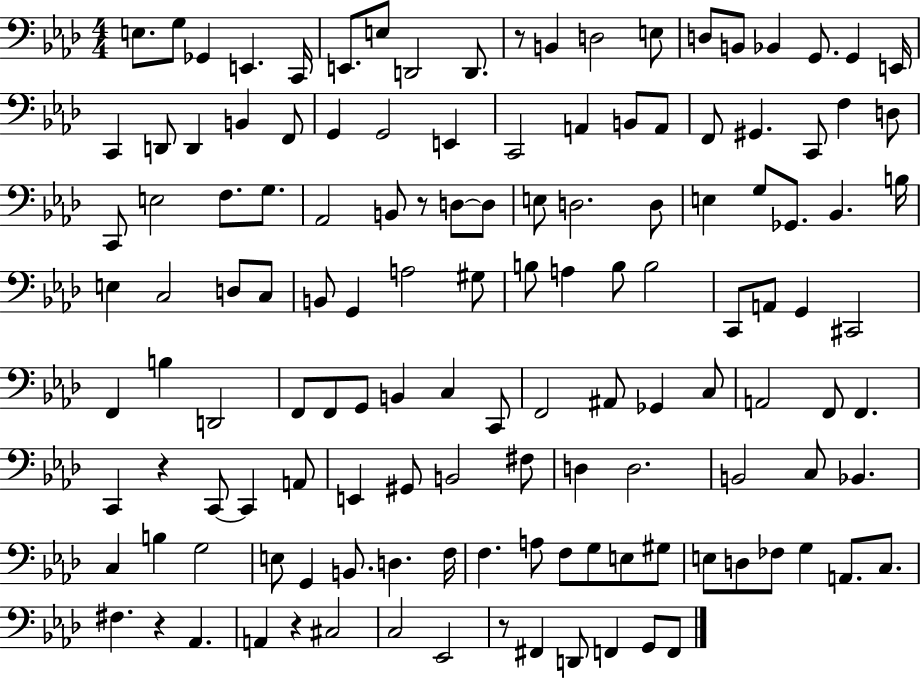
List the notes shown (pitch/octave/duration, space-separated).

E3/e. G3/e Gb2/q E2/q. C2/s E2/e. E3/e D2/h D2/e. R/e B2/q D3/h E3/e D3/e B2/e Bb2/q G2/e. G2/q E2/s C2/q D2/e D2/q B2/q F2/e G2/q G2/h E2/q C2/h A2/q B2/e A2/e F2/e G#2/q. C2/e F3/q D3/e C2/e E3/h F3/e. G3/e. Ab2/h B2/e R/e D3/e D3/e E3/e D3/h. D3/e E3/q G3/e Gb2/e. Bb2/q. B3/s E3/q C3/h D3/e C3/e B2/e G2/q A3/h G#3/e B3/e A3/q B3/e B3/h C2/e A2/e G2/q C#2/h F2/q B3/q D2/h F2/e F2/e G2/e B2/q C3/q C2/e F2/h A#2/e Gb2/q C3/e A2/h F2/e F2/q. C2/q R/q C2/e C2/q A2/e E2/q G#2/e B2/h F#3/e D3/q D3/h. B2/h C3/e Bb2/q. C3/q B3/q G3/h E3/e G2/q B2/e. D3/q. F3/s F3/q. A3/e F3/e G3/e E3/e G#3/e E3/e D3/e Fb3/e G3/q A2/e. C3/e. F#3/q. R/q Ab2/q. A2/q R/q C#3/h C3/h Eb2/h R/e F#2/q D2/e F2/q G2/e F2/e